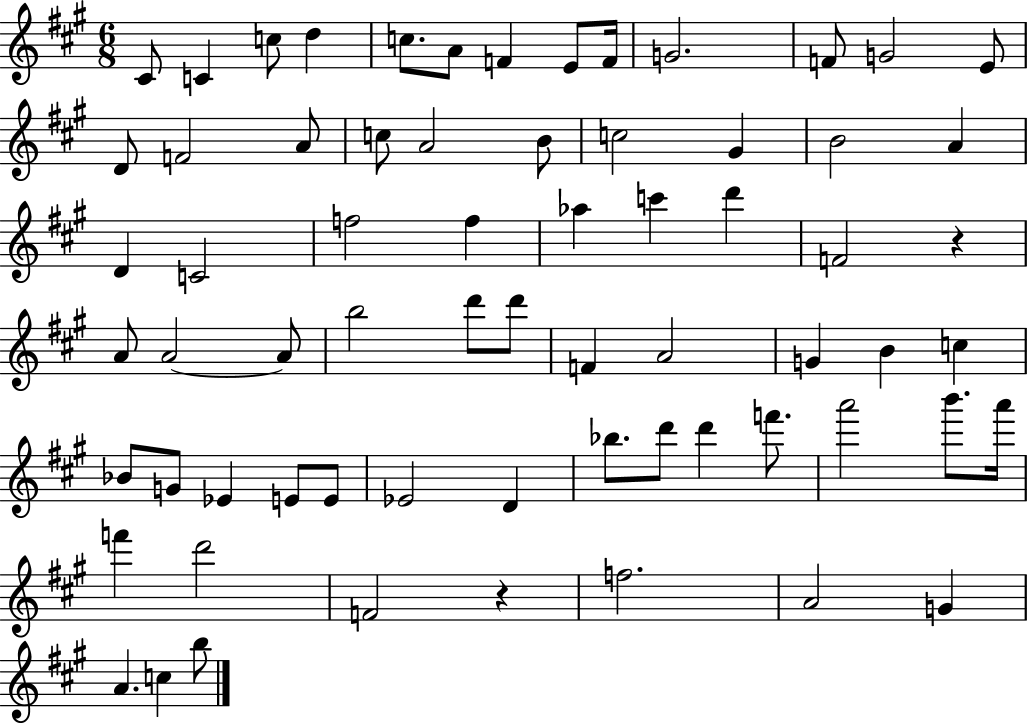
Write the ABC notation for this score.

X:1
T:
M:6/8
L:1/8
K:A
C =C2 =c d2 | =c3/2 A =F2 E =F/2 | =G6 | =F =G4 E |
D =F4 A | =c A4 B | =c4 G2 | B4 A2 |
D2 =C4 | =f4 =f2 | _a2 =c'2 d'2 | =F4 z2 |
A A4- A | b4 d' d' | =F2 A4 | =G2 B2 =c2 |
_B =G _E2 =E =E | _E4 D2 | _b3/2 d' d'2 =f'3/2 | a'4 b'3/2 a'/2 |
=f'2 d'4 | =F4 z2 | =f6 | A4 =G2 |
A3 =c2 b |]